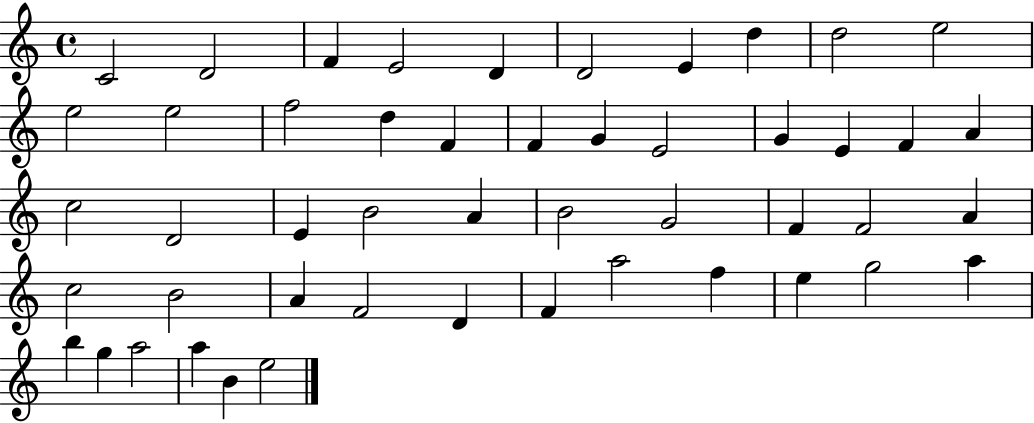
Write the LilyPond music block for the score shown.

{
  \clef treble
  \time 4/4
  \defaultTimeSignature
  \key c \major
  c'2 d'2 | f'4 e'2 d'4 | d'2 e'4 d''4 | d''2 e''2 | \break e''2 e''2 | f''2 d''4 f'4 | f'4 g'4 e'2 | g'4 e'4 f'4 a'4 | \break c''2 d'2 | e'4 b'2 a'4 | b'2 g'2 | f'4 f'2 a'4 | \break c''2 b'2 | a'4 f'2 d'4 | f'4 a''2 f''4 | e''4 g''2 a''4 | \break b''4 g''4 a''2 | a''4 b'4 e''2 | \bar "|."
}